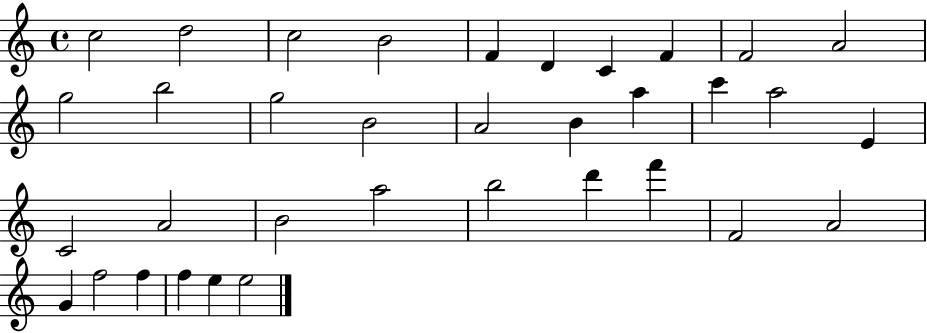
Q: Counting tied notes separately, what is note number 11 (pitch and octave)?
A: G5